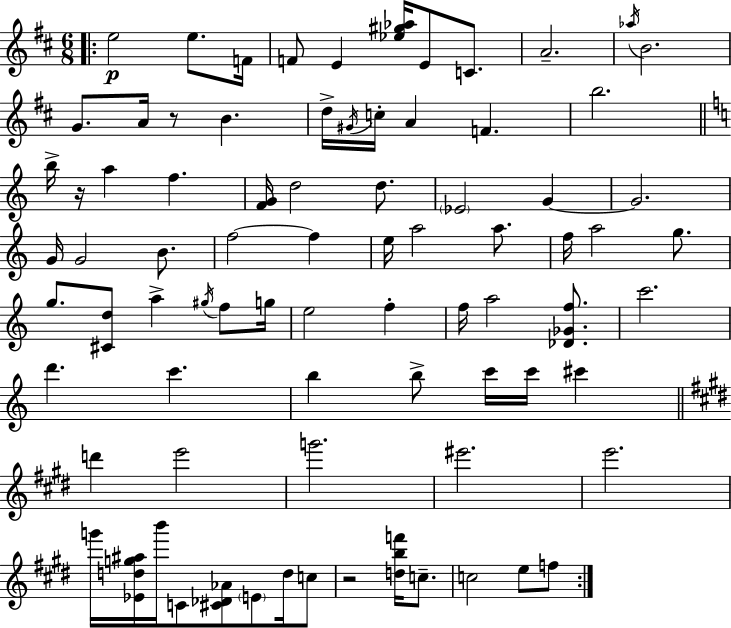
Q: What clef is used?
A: treble